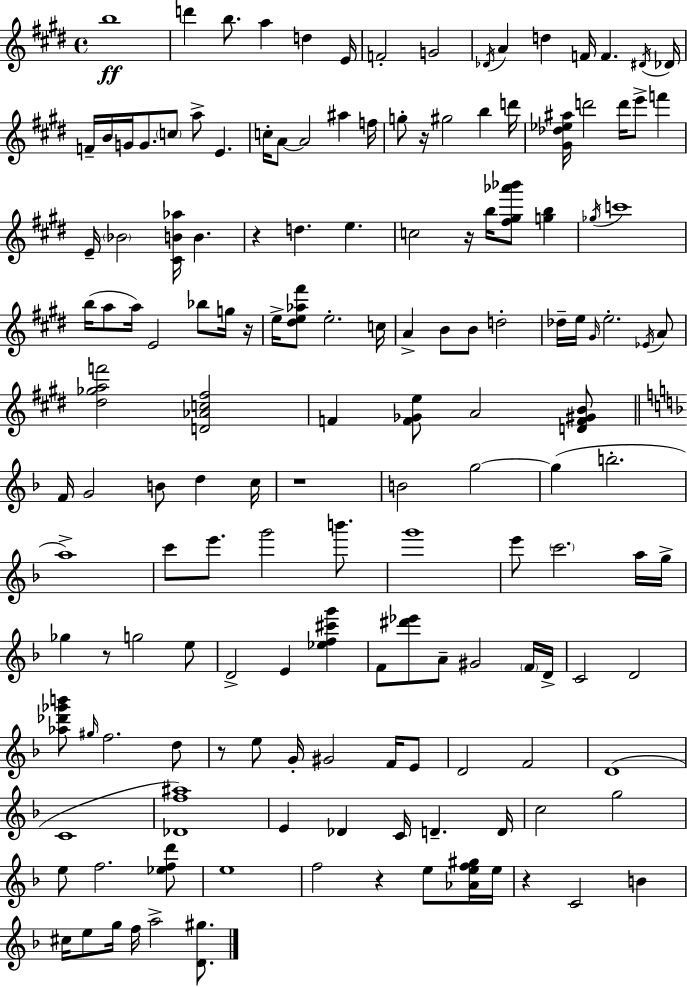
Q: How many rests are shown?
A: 9